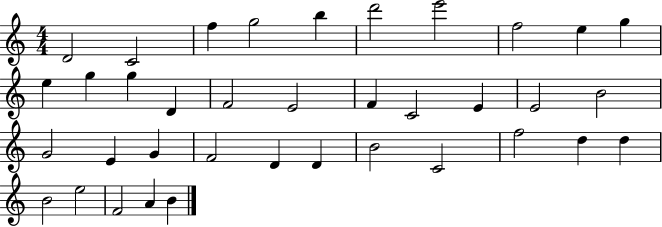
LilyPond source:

{
  \clef treble
  \numericTimeSignature
  \time 4/4
  \key c \major
  d'2 c'2 | f''4 g''2 b''4 | d'''2 e'''2 | f''2 e''4 g''4 | \break e''4 g''4 g''4 d'4 | f'2 e'2 | f'4 c'2 e'4 | e'2 b'2 | \break g'2 e'4 g'4 | f'2 d'4 d'4 | b'2 c'2 | f''2 d''4 d''4 | \break b'2 e''2 | f'2 a'4 b'4 | \bar "|."
}